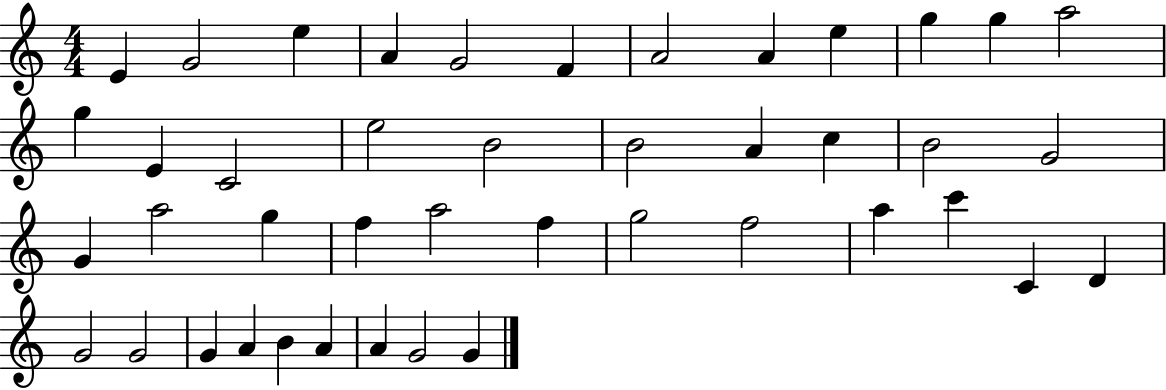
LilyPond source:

{
  \clef treble
  \numericTimeSignature
  \time 4/4
  \key c \major
  e'4 g'2 e''4 | a'4 g'2 f'4 | a'2 a'4 e''4 | g''4 g''4 a''2 | \break g''4 e'4 c'2 | e''2 b'2 | b'2 a'4 c''4 | b'2 g'2 | \break g'4 a''2 g''4 | f''4 a''2 f''4 | g''2 f''2 | a''4 c'''4 c'4 d'4 | \break g'2 g'2 | g'4 a'4 b'4 a'4 | a'4 g'2 g'4 | \bar "|."
}